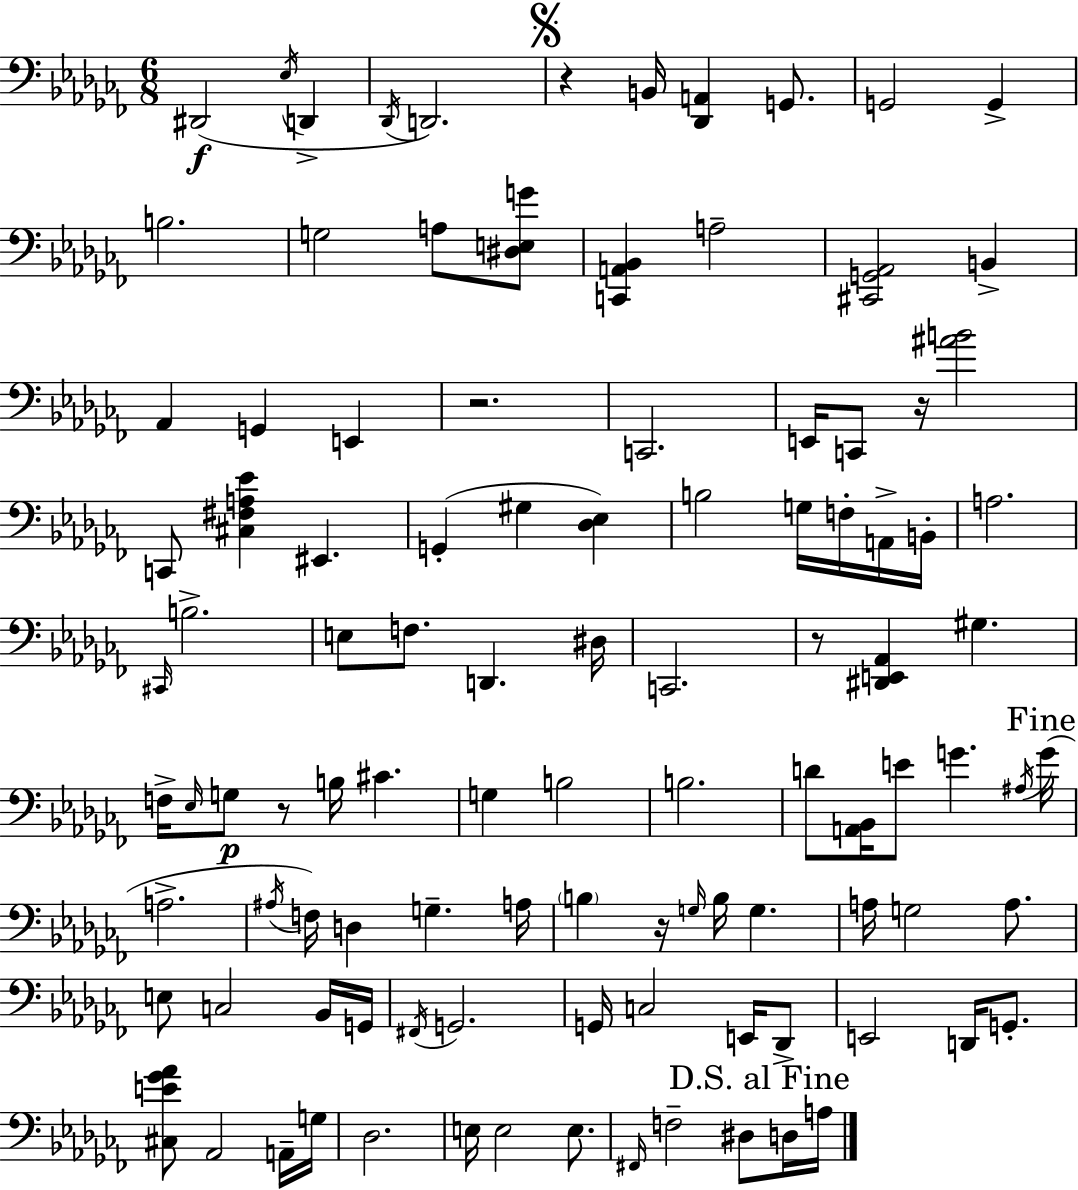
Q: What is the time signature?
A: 6/8